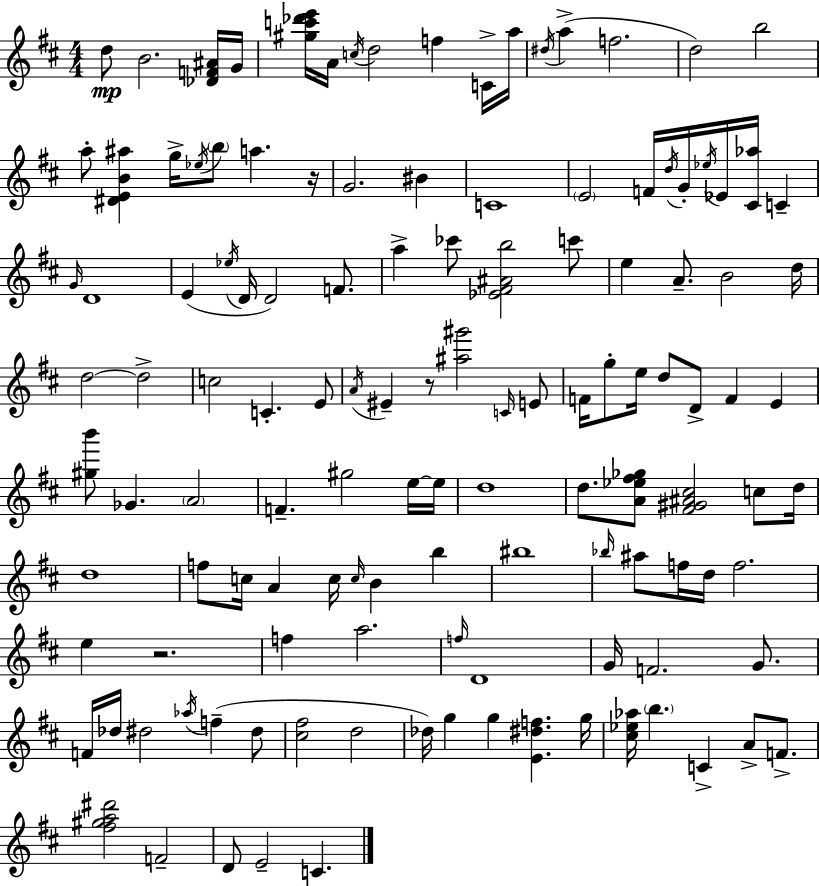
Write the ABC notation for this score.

X:1
T:
M:4/4
L:1/8
K:D
!mp!d B6 [_D=F^A]/2 G/2 | [^g=c'_d'e']/2 A/2 {/=c/2} =d4 =f2 !accent!=C/2 a/2 | {/^d/2} (!accent!a2 =f6 | d4) b4 |
.a [^DEB^a]2 !accent!g/2 {/_e/2} b =a3 z/2 | G6 ^B2 | =C8 | E4 =F/2 {/d/2} .G/2 {/_e/2} _E/2 [C_a]/2 !tenuto!=C2 |
{G/2} D8 | (E2 {/_e/2} D/2 D4) =F3/2 | !accent!a2 _c' [_EF^Ab]4 =c' | e2 !tenuto!A3/2 B4 d/2 |
d4- !accent!d4 | =c4 .=C3 E | {/A/2} !tenuto!^E2 z [^a^g']4 {=C/2} =E | =F/2 .g e/2 d !accent!D =F2 E2 |
[^gb'] _G3 A4 | !tenuto!=F3 ^g4 e/2- e/2 | d8 | d3/2 [A_ef_g] [F^G^Ac]4 =c d/2 |
d8 | =f =c/2 A2 =c/2 {=c/2} B2 b2 | ^b8 | {_b/2} ^a =f/2 d/2 =f6 |
e2 z6 | =f2 a6 | {=f/2} D8 | G/2 =F6 G3/2 |
=F/2 _d/2 ^d4 {/_a/2} (!tenuto!=f2 ^d | [cf]4 d4 | _d/2) g2 g2 [E^d=f]3 g/2 | [c_e_a]/2 b3 !accent!=C2 !accent!=A !accent!=F3/2 |
[f^ga^d']4 !tenuto!=F4 | D !tenuto!E4 =C3 |]